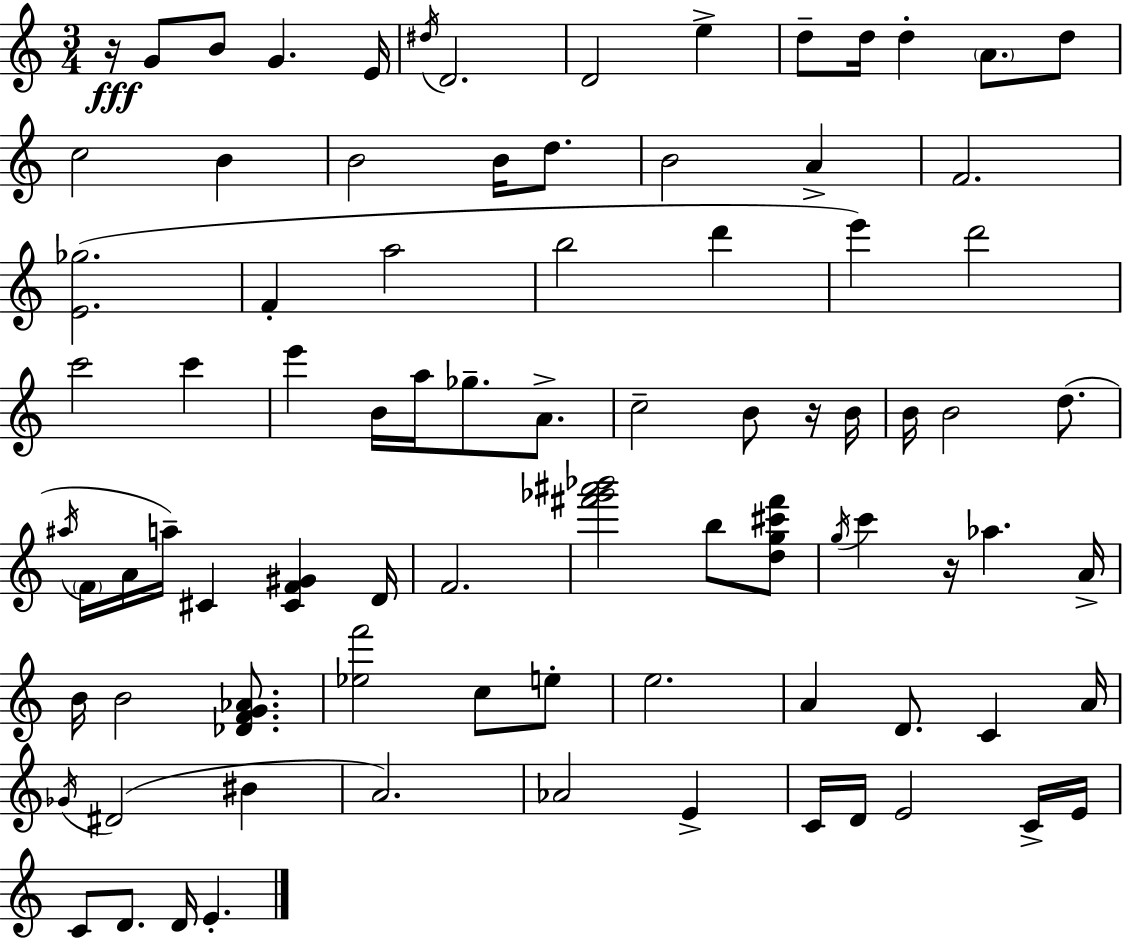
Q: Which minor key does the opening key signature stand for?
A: A minor